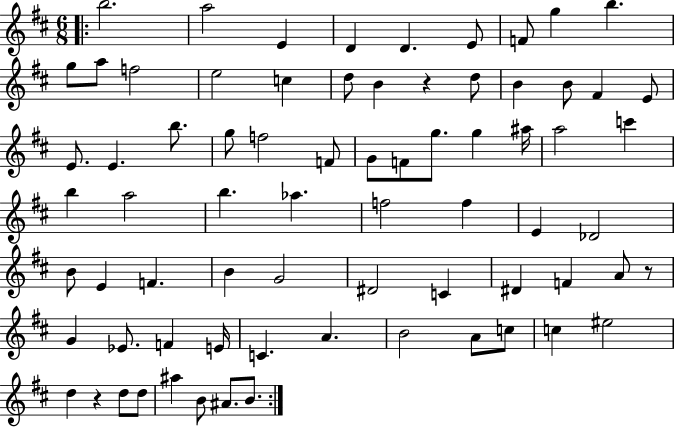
B5/h. A5/h E4/q D4/q D4/q. E4/e F4/e G5/q B5/q. G5/e A5/e F5/h E5/h C5/q D5/e B4/q R/q D5/e B4/q B4/e F#4/q E4/e E4/e. E4/q. B5/e. G5/e F5/h F4/e G4/e F4/e G5/e. G5/q A#5/s A5/h C6/q B5/q A5/h B5/q. Ab5/q. F5/h F5/q E4/q Db4/h B4/e E4/q F4/q. B4/q G4/h D#4/h C4/q D#4/q F4/q A4/e R/e G4/q Eb4/e. F4/q E4/s C4/q. A4/q. B4/h A4/e C5/e C5/q E#5/h D5/q R/q D5/e D5/e A#5/q B4/e A#4/e. B4/e.